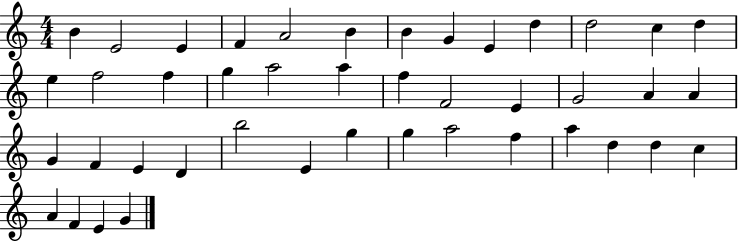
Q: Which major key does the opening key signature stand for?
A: C major